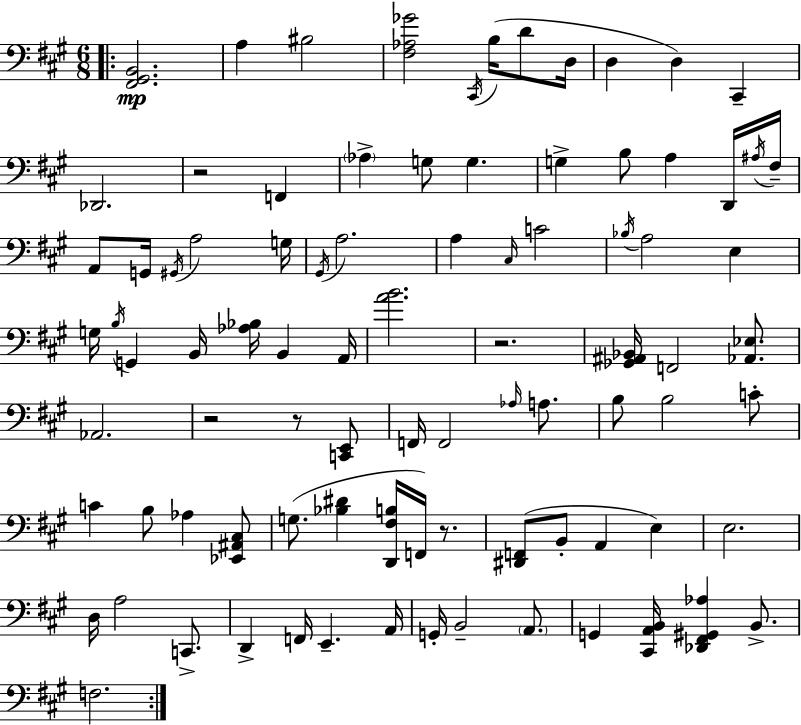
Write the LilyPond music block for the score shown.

{
  \clef bass
  \numericTimeSignature
  \time 6/8
  \key a \major
  \repeat volta 2 { \bar ".|:" <fis, gis, b,>2.\mp | a4 bis2 | <fis aes ges'>2 \acciaccatura { cis,16 }( b16 d'8 d16 | d4 d4) cis,4-- | \break des,2. | r2 f,4 | \parenthesize aes4-> g8 g4. | g4-> b8 a4 d,16 \acciaccatura { ais16 } fis16-- | \break a,8 g,16 \acciaccatura { gis,16 } a2 g16 | \acciaccatura { gis,16 } a2. | a4 \grace { cis16 } c'2 | \acciaccatura { bes16 } a2 e4 | \break g16 \acciaccatura { b16 } g,4 b,16 <aes bes>16 b,4 a,16 | <a' b'>2. | r2. | <ges, ais, bes,>16 f,2 <aes, ees>8. | \break aes,2. | r2 r8 <c, e,>8 | f,16 f,2 \grace { aes16 } a8. | b8 b2 c'8-. | \break c'4 b8 aes4 <ees, ais, cis>8 | g8.( <bes dis'>4 <d, fis b>16 f,16) r8. | <dis, f,>8( b,8-. a,4 e4) | e2. | \break d16 a2 c,8.-> | d,4-> f,16 e,4.-- a,16 | g,16-. b,2-- \parenthesize a,8. | g,4 <cis, a, b,>16 <des, fis, gis, aes>4 b,8.-> | \break f2. | }
}